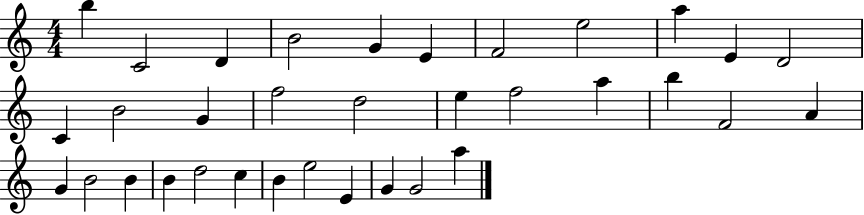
{
  \clef treble
  \numericTimeSignature
  \time 4/4
  \key c \major
  b''4 c'2 d'4 | b'2 g'4 e'4 | f'2 e''2 | a''4 e'4 d'2 | \break c'4 b'2 g'4 | f''2 d''2 | e''4 f''2 a''4 | b''4 f'2 a'4 | \break g'4 b'2 b'4 | b'4 d''2 c''4 | b'4 e''2 e'4 | g'4 g'2 a''4 | \break \bar "|."
}